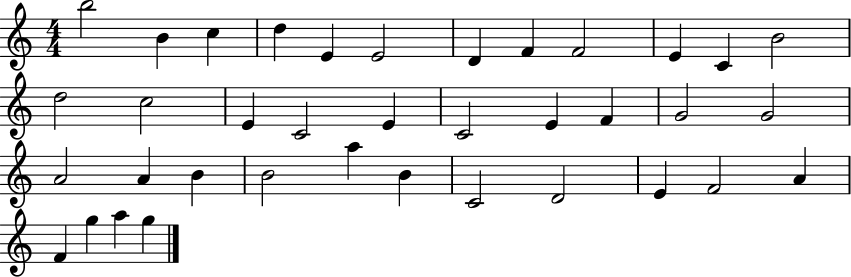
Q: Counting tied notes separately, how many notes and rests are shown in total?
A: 37